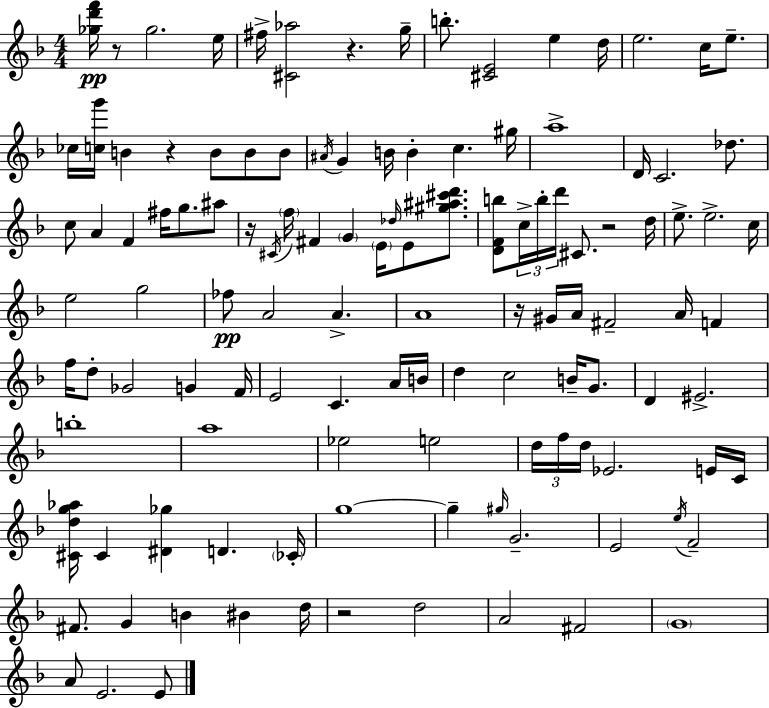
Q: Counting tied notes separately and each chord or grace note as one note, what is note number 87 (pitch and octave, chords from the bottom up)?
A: E4